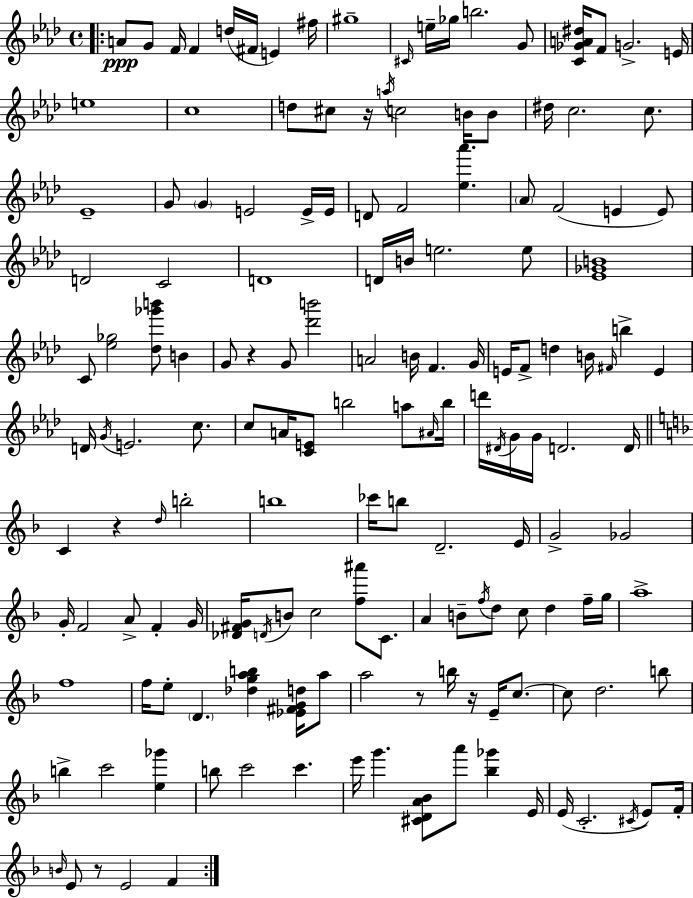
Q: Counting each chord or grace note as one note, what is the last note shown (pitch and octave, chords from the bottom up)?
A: F4